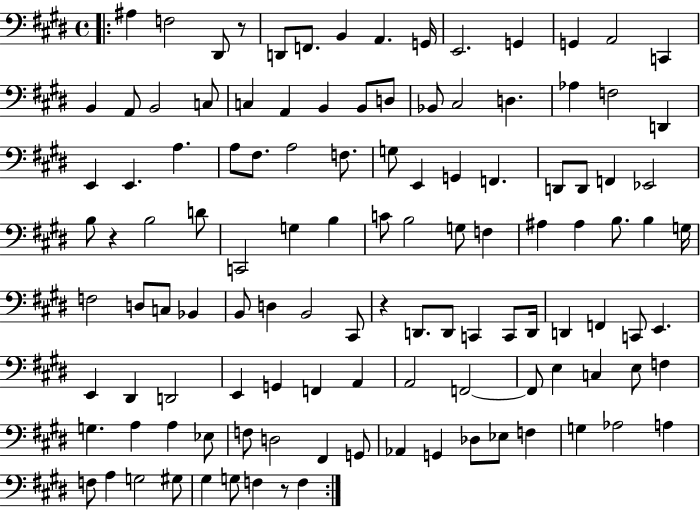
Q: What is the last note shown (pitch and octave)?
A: F3